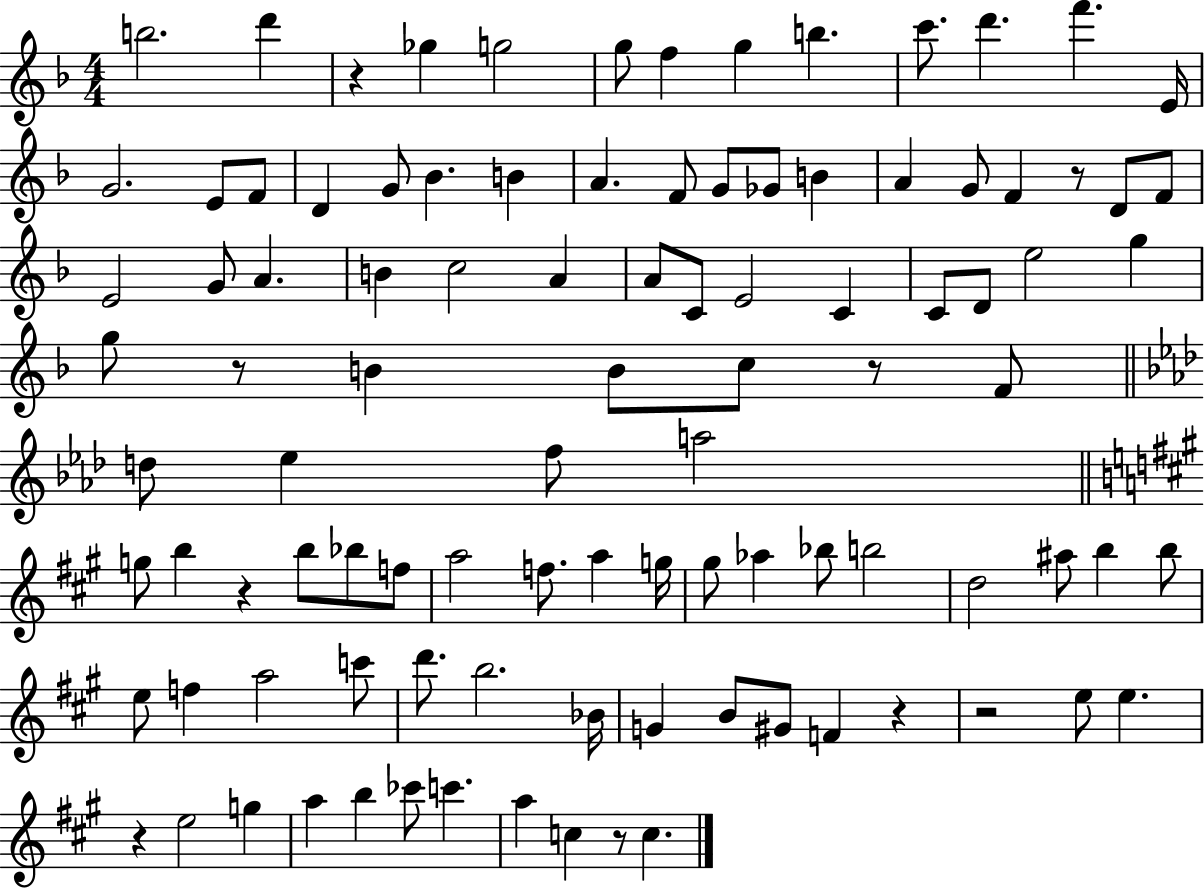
X:1
T:
M:4/4
L:1/8
K:F
=b6 d'2 | z2 _g2 =g4 | g f2 g2 =b3 | c'3/2 d'3 f'3 E/2 |
G6 E F | D2 G B3 =B2 | A3 F G _G =B2 | A2 G F2 z D F |
E4 G A3 | =B2 c4 A2 | A C E4 C2 | C D e4 g2 |
g z =B2 =B c z F ||
K:Fm
=d e2 f =a4 ||
K:A
=g b2 z2 b _b =f | a4 =f3/2 a2 =g/2 | g _a2 _b =b4 | d4 ^a b2 b |
e =f2 a4 =c' | d'3/2 b6 _B/2 | =G2 B ^G =F2 z2 | z4 e e3 |
z2 e4 =g2 | a2 b2 _c' =c'3 | a2 =c2 z =c3 |]